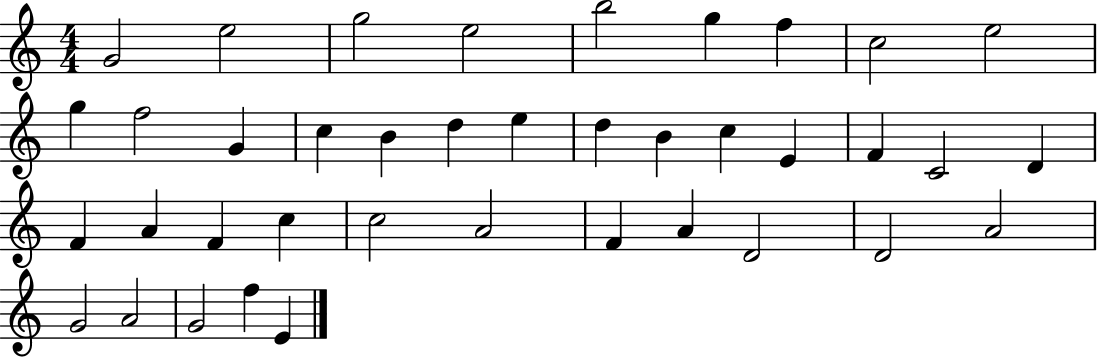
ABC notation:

X:1
T:
M:4/4
L:1/8
K:C
G4 e4 | g4 e4 | b4 g2 f2 | c4 e4 |
g2 f4 G2 | c2 B2 d2 e2 | d2 B2 c2 E2 | F2 C4 D2 |
F2 A2 F2 c2 | c4 A4 | F2 A2 D4 | D4 A4 |
G4 A4 | G4 f2 E2 |]